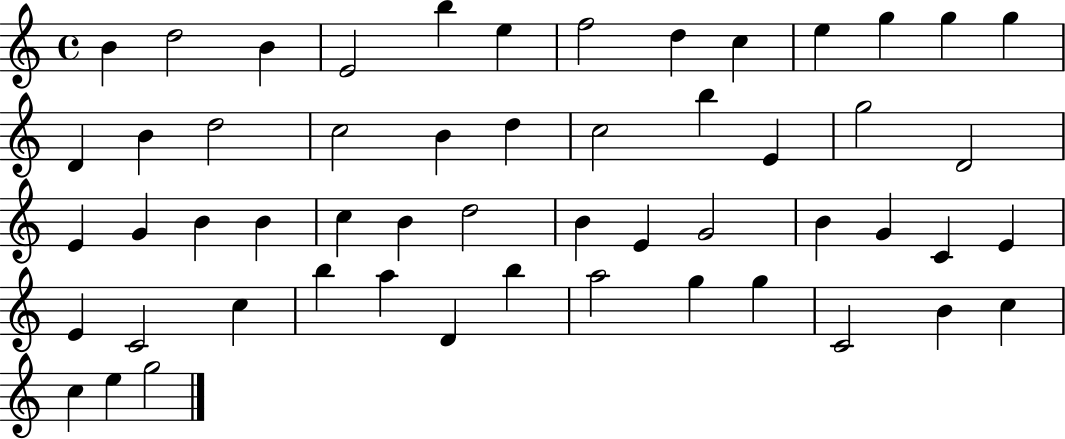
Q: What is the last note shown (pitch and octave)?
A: G5